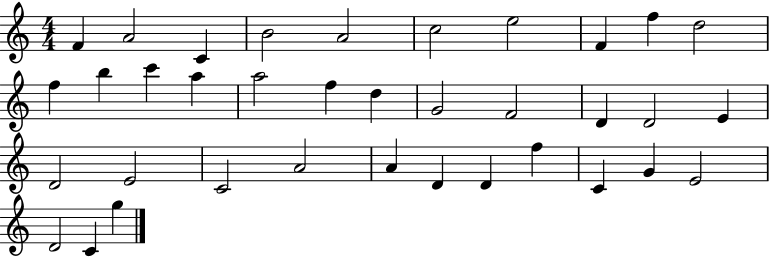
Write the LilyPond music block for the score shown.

{
  \clef treble
  \numericTimeSignature
  \time 4/4
  \key c \major
  f'4 a'2 c'4 | b'2 a'2 | c''2 e''2 | f'4 f''4 d''2 | \break f''4 b''4 c'''4 a''4 | a''2 f''4 d''4 | g'2 f'2 | d'4 d'2 e'4 | \break d'2 e'2 | c'2 a'2 | a'4 d'4 d'4 f''4 | c'4 g'4 e'2 | \break d'2 c'4 g''4 | \bar "|."
}